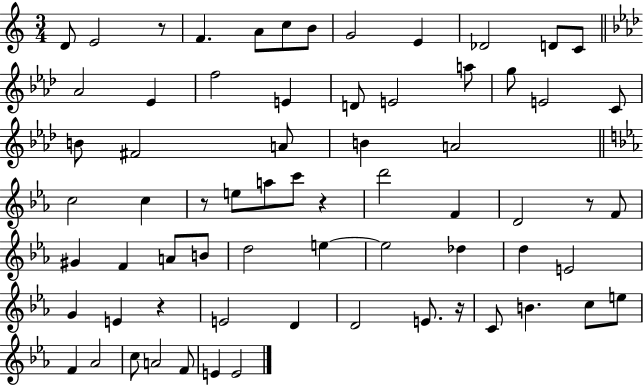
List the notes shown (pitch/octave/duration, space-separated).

D4/e E4/h R/e F4/q. A4/e C5/e B4/e G4/h E4/q Db4/h D4/e C4/e Ab4/h Eb4/q F5/h E4/q D4/e E4/h A5/e G5/e E4/h C4/e B4/e F#4/h A4/e B4/q A4/h C5/h C5/q R/e E5/e A5/e C6/e R/q D6/h F4/q D4/h R/e F4/e G#4/q F4/q A4/e B4/e D5/h E5/q E5/h Db5/q D5/q E4/h G4/q E4/q R/q E4/h D4/q D4/h E4/e. R/s C4/e B4/q. C5/e E5/e F4/q Ab4/h C5/e A4/h F4/e E4/q E4/h